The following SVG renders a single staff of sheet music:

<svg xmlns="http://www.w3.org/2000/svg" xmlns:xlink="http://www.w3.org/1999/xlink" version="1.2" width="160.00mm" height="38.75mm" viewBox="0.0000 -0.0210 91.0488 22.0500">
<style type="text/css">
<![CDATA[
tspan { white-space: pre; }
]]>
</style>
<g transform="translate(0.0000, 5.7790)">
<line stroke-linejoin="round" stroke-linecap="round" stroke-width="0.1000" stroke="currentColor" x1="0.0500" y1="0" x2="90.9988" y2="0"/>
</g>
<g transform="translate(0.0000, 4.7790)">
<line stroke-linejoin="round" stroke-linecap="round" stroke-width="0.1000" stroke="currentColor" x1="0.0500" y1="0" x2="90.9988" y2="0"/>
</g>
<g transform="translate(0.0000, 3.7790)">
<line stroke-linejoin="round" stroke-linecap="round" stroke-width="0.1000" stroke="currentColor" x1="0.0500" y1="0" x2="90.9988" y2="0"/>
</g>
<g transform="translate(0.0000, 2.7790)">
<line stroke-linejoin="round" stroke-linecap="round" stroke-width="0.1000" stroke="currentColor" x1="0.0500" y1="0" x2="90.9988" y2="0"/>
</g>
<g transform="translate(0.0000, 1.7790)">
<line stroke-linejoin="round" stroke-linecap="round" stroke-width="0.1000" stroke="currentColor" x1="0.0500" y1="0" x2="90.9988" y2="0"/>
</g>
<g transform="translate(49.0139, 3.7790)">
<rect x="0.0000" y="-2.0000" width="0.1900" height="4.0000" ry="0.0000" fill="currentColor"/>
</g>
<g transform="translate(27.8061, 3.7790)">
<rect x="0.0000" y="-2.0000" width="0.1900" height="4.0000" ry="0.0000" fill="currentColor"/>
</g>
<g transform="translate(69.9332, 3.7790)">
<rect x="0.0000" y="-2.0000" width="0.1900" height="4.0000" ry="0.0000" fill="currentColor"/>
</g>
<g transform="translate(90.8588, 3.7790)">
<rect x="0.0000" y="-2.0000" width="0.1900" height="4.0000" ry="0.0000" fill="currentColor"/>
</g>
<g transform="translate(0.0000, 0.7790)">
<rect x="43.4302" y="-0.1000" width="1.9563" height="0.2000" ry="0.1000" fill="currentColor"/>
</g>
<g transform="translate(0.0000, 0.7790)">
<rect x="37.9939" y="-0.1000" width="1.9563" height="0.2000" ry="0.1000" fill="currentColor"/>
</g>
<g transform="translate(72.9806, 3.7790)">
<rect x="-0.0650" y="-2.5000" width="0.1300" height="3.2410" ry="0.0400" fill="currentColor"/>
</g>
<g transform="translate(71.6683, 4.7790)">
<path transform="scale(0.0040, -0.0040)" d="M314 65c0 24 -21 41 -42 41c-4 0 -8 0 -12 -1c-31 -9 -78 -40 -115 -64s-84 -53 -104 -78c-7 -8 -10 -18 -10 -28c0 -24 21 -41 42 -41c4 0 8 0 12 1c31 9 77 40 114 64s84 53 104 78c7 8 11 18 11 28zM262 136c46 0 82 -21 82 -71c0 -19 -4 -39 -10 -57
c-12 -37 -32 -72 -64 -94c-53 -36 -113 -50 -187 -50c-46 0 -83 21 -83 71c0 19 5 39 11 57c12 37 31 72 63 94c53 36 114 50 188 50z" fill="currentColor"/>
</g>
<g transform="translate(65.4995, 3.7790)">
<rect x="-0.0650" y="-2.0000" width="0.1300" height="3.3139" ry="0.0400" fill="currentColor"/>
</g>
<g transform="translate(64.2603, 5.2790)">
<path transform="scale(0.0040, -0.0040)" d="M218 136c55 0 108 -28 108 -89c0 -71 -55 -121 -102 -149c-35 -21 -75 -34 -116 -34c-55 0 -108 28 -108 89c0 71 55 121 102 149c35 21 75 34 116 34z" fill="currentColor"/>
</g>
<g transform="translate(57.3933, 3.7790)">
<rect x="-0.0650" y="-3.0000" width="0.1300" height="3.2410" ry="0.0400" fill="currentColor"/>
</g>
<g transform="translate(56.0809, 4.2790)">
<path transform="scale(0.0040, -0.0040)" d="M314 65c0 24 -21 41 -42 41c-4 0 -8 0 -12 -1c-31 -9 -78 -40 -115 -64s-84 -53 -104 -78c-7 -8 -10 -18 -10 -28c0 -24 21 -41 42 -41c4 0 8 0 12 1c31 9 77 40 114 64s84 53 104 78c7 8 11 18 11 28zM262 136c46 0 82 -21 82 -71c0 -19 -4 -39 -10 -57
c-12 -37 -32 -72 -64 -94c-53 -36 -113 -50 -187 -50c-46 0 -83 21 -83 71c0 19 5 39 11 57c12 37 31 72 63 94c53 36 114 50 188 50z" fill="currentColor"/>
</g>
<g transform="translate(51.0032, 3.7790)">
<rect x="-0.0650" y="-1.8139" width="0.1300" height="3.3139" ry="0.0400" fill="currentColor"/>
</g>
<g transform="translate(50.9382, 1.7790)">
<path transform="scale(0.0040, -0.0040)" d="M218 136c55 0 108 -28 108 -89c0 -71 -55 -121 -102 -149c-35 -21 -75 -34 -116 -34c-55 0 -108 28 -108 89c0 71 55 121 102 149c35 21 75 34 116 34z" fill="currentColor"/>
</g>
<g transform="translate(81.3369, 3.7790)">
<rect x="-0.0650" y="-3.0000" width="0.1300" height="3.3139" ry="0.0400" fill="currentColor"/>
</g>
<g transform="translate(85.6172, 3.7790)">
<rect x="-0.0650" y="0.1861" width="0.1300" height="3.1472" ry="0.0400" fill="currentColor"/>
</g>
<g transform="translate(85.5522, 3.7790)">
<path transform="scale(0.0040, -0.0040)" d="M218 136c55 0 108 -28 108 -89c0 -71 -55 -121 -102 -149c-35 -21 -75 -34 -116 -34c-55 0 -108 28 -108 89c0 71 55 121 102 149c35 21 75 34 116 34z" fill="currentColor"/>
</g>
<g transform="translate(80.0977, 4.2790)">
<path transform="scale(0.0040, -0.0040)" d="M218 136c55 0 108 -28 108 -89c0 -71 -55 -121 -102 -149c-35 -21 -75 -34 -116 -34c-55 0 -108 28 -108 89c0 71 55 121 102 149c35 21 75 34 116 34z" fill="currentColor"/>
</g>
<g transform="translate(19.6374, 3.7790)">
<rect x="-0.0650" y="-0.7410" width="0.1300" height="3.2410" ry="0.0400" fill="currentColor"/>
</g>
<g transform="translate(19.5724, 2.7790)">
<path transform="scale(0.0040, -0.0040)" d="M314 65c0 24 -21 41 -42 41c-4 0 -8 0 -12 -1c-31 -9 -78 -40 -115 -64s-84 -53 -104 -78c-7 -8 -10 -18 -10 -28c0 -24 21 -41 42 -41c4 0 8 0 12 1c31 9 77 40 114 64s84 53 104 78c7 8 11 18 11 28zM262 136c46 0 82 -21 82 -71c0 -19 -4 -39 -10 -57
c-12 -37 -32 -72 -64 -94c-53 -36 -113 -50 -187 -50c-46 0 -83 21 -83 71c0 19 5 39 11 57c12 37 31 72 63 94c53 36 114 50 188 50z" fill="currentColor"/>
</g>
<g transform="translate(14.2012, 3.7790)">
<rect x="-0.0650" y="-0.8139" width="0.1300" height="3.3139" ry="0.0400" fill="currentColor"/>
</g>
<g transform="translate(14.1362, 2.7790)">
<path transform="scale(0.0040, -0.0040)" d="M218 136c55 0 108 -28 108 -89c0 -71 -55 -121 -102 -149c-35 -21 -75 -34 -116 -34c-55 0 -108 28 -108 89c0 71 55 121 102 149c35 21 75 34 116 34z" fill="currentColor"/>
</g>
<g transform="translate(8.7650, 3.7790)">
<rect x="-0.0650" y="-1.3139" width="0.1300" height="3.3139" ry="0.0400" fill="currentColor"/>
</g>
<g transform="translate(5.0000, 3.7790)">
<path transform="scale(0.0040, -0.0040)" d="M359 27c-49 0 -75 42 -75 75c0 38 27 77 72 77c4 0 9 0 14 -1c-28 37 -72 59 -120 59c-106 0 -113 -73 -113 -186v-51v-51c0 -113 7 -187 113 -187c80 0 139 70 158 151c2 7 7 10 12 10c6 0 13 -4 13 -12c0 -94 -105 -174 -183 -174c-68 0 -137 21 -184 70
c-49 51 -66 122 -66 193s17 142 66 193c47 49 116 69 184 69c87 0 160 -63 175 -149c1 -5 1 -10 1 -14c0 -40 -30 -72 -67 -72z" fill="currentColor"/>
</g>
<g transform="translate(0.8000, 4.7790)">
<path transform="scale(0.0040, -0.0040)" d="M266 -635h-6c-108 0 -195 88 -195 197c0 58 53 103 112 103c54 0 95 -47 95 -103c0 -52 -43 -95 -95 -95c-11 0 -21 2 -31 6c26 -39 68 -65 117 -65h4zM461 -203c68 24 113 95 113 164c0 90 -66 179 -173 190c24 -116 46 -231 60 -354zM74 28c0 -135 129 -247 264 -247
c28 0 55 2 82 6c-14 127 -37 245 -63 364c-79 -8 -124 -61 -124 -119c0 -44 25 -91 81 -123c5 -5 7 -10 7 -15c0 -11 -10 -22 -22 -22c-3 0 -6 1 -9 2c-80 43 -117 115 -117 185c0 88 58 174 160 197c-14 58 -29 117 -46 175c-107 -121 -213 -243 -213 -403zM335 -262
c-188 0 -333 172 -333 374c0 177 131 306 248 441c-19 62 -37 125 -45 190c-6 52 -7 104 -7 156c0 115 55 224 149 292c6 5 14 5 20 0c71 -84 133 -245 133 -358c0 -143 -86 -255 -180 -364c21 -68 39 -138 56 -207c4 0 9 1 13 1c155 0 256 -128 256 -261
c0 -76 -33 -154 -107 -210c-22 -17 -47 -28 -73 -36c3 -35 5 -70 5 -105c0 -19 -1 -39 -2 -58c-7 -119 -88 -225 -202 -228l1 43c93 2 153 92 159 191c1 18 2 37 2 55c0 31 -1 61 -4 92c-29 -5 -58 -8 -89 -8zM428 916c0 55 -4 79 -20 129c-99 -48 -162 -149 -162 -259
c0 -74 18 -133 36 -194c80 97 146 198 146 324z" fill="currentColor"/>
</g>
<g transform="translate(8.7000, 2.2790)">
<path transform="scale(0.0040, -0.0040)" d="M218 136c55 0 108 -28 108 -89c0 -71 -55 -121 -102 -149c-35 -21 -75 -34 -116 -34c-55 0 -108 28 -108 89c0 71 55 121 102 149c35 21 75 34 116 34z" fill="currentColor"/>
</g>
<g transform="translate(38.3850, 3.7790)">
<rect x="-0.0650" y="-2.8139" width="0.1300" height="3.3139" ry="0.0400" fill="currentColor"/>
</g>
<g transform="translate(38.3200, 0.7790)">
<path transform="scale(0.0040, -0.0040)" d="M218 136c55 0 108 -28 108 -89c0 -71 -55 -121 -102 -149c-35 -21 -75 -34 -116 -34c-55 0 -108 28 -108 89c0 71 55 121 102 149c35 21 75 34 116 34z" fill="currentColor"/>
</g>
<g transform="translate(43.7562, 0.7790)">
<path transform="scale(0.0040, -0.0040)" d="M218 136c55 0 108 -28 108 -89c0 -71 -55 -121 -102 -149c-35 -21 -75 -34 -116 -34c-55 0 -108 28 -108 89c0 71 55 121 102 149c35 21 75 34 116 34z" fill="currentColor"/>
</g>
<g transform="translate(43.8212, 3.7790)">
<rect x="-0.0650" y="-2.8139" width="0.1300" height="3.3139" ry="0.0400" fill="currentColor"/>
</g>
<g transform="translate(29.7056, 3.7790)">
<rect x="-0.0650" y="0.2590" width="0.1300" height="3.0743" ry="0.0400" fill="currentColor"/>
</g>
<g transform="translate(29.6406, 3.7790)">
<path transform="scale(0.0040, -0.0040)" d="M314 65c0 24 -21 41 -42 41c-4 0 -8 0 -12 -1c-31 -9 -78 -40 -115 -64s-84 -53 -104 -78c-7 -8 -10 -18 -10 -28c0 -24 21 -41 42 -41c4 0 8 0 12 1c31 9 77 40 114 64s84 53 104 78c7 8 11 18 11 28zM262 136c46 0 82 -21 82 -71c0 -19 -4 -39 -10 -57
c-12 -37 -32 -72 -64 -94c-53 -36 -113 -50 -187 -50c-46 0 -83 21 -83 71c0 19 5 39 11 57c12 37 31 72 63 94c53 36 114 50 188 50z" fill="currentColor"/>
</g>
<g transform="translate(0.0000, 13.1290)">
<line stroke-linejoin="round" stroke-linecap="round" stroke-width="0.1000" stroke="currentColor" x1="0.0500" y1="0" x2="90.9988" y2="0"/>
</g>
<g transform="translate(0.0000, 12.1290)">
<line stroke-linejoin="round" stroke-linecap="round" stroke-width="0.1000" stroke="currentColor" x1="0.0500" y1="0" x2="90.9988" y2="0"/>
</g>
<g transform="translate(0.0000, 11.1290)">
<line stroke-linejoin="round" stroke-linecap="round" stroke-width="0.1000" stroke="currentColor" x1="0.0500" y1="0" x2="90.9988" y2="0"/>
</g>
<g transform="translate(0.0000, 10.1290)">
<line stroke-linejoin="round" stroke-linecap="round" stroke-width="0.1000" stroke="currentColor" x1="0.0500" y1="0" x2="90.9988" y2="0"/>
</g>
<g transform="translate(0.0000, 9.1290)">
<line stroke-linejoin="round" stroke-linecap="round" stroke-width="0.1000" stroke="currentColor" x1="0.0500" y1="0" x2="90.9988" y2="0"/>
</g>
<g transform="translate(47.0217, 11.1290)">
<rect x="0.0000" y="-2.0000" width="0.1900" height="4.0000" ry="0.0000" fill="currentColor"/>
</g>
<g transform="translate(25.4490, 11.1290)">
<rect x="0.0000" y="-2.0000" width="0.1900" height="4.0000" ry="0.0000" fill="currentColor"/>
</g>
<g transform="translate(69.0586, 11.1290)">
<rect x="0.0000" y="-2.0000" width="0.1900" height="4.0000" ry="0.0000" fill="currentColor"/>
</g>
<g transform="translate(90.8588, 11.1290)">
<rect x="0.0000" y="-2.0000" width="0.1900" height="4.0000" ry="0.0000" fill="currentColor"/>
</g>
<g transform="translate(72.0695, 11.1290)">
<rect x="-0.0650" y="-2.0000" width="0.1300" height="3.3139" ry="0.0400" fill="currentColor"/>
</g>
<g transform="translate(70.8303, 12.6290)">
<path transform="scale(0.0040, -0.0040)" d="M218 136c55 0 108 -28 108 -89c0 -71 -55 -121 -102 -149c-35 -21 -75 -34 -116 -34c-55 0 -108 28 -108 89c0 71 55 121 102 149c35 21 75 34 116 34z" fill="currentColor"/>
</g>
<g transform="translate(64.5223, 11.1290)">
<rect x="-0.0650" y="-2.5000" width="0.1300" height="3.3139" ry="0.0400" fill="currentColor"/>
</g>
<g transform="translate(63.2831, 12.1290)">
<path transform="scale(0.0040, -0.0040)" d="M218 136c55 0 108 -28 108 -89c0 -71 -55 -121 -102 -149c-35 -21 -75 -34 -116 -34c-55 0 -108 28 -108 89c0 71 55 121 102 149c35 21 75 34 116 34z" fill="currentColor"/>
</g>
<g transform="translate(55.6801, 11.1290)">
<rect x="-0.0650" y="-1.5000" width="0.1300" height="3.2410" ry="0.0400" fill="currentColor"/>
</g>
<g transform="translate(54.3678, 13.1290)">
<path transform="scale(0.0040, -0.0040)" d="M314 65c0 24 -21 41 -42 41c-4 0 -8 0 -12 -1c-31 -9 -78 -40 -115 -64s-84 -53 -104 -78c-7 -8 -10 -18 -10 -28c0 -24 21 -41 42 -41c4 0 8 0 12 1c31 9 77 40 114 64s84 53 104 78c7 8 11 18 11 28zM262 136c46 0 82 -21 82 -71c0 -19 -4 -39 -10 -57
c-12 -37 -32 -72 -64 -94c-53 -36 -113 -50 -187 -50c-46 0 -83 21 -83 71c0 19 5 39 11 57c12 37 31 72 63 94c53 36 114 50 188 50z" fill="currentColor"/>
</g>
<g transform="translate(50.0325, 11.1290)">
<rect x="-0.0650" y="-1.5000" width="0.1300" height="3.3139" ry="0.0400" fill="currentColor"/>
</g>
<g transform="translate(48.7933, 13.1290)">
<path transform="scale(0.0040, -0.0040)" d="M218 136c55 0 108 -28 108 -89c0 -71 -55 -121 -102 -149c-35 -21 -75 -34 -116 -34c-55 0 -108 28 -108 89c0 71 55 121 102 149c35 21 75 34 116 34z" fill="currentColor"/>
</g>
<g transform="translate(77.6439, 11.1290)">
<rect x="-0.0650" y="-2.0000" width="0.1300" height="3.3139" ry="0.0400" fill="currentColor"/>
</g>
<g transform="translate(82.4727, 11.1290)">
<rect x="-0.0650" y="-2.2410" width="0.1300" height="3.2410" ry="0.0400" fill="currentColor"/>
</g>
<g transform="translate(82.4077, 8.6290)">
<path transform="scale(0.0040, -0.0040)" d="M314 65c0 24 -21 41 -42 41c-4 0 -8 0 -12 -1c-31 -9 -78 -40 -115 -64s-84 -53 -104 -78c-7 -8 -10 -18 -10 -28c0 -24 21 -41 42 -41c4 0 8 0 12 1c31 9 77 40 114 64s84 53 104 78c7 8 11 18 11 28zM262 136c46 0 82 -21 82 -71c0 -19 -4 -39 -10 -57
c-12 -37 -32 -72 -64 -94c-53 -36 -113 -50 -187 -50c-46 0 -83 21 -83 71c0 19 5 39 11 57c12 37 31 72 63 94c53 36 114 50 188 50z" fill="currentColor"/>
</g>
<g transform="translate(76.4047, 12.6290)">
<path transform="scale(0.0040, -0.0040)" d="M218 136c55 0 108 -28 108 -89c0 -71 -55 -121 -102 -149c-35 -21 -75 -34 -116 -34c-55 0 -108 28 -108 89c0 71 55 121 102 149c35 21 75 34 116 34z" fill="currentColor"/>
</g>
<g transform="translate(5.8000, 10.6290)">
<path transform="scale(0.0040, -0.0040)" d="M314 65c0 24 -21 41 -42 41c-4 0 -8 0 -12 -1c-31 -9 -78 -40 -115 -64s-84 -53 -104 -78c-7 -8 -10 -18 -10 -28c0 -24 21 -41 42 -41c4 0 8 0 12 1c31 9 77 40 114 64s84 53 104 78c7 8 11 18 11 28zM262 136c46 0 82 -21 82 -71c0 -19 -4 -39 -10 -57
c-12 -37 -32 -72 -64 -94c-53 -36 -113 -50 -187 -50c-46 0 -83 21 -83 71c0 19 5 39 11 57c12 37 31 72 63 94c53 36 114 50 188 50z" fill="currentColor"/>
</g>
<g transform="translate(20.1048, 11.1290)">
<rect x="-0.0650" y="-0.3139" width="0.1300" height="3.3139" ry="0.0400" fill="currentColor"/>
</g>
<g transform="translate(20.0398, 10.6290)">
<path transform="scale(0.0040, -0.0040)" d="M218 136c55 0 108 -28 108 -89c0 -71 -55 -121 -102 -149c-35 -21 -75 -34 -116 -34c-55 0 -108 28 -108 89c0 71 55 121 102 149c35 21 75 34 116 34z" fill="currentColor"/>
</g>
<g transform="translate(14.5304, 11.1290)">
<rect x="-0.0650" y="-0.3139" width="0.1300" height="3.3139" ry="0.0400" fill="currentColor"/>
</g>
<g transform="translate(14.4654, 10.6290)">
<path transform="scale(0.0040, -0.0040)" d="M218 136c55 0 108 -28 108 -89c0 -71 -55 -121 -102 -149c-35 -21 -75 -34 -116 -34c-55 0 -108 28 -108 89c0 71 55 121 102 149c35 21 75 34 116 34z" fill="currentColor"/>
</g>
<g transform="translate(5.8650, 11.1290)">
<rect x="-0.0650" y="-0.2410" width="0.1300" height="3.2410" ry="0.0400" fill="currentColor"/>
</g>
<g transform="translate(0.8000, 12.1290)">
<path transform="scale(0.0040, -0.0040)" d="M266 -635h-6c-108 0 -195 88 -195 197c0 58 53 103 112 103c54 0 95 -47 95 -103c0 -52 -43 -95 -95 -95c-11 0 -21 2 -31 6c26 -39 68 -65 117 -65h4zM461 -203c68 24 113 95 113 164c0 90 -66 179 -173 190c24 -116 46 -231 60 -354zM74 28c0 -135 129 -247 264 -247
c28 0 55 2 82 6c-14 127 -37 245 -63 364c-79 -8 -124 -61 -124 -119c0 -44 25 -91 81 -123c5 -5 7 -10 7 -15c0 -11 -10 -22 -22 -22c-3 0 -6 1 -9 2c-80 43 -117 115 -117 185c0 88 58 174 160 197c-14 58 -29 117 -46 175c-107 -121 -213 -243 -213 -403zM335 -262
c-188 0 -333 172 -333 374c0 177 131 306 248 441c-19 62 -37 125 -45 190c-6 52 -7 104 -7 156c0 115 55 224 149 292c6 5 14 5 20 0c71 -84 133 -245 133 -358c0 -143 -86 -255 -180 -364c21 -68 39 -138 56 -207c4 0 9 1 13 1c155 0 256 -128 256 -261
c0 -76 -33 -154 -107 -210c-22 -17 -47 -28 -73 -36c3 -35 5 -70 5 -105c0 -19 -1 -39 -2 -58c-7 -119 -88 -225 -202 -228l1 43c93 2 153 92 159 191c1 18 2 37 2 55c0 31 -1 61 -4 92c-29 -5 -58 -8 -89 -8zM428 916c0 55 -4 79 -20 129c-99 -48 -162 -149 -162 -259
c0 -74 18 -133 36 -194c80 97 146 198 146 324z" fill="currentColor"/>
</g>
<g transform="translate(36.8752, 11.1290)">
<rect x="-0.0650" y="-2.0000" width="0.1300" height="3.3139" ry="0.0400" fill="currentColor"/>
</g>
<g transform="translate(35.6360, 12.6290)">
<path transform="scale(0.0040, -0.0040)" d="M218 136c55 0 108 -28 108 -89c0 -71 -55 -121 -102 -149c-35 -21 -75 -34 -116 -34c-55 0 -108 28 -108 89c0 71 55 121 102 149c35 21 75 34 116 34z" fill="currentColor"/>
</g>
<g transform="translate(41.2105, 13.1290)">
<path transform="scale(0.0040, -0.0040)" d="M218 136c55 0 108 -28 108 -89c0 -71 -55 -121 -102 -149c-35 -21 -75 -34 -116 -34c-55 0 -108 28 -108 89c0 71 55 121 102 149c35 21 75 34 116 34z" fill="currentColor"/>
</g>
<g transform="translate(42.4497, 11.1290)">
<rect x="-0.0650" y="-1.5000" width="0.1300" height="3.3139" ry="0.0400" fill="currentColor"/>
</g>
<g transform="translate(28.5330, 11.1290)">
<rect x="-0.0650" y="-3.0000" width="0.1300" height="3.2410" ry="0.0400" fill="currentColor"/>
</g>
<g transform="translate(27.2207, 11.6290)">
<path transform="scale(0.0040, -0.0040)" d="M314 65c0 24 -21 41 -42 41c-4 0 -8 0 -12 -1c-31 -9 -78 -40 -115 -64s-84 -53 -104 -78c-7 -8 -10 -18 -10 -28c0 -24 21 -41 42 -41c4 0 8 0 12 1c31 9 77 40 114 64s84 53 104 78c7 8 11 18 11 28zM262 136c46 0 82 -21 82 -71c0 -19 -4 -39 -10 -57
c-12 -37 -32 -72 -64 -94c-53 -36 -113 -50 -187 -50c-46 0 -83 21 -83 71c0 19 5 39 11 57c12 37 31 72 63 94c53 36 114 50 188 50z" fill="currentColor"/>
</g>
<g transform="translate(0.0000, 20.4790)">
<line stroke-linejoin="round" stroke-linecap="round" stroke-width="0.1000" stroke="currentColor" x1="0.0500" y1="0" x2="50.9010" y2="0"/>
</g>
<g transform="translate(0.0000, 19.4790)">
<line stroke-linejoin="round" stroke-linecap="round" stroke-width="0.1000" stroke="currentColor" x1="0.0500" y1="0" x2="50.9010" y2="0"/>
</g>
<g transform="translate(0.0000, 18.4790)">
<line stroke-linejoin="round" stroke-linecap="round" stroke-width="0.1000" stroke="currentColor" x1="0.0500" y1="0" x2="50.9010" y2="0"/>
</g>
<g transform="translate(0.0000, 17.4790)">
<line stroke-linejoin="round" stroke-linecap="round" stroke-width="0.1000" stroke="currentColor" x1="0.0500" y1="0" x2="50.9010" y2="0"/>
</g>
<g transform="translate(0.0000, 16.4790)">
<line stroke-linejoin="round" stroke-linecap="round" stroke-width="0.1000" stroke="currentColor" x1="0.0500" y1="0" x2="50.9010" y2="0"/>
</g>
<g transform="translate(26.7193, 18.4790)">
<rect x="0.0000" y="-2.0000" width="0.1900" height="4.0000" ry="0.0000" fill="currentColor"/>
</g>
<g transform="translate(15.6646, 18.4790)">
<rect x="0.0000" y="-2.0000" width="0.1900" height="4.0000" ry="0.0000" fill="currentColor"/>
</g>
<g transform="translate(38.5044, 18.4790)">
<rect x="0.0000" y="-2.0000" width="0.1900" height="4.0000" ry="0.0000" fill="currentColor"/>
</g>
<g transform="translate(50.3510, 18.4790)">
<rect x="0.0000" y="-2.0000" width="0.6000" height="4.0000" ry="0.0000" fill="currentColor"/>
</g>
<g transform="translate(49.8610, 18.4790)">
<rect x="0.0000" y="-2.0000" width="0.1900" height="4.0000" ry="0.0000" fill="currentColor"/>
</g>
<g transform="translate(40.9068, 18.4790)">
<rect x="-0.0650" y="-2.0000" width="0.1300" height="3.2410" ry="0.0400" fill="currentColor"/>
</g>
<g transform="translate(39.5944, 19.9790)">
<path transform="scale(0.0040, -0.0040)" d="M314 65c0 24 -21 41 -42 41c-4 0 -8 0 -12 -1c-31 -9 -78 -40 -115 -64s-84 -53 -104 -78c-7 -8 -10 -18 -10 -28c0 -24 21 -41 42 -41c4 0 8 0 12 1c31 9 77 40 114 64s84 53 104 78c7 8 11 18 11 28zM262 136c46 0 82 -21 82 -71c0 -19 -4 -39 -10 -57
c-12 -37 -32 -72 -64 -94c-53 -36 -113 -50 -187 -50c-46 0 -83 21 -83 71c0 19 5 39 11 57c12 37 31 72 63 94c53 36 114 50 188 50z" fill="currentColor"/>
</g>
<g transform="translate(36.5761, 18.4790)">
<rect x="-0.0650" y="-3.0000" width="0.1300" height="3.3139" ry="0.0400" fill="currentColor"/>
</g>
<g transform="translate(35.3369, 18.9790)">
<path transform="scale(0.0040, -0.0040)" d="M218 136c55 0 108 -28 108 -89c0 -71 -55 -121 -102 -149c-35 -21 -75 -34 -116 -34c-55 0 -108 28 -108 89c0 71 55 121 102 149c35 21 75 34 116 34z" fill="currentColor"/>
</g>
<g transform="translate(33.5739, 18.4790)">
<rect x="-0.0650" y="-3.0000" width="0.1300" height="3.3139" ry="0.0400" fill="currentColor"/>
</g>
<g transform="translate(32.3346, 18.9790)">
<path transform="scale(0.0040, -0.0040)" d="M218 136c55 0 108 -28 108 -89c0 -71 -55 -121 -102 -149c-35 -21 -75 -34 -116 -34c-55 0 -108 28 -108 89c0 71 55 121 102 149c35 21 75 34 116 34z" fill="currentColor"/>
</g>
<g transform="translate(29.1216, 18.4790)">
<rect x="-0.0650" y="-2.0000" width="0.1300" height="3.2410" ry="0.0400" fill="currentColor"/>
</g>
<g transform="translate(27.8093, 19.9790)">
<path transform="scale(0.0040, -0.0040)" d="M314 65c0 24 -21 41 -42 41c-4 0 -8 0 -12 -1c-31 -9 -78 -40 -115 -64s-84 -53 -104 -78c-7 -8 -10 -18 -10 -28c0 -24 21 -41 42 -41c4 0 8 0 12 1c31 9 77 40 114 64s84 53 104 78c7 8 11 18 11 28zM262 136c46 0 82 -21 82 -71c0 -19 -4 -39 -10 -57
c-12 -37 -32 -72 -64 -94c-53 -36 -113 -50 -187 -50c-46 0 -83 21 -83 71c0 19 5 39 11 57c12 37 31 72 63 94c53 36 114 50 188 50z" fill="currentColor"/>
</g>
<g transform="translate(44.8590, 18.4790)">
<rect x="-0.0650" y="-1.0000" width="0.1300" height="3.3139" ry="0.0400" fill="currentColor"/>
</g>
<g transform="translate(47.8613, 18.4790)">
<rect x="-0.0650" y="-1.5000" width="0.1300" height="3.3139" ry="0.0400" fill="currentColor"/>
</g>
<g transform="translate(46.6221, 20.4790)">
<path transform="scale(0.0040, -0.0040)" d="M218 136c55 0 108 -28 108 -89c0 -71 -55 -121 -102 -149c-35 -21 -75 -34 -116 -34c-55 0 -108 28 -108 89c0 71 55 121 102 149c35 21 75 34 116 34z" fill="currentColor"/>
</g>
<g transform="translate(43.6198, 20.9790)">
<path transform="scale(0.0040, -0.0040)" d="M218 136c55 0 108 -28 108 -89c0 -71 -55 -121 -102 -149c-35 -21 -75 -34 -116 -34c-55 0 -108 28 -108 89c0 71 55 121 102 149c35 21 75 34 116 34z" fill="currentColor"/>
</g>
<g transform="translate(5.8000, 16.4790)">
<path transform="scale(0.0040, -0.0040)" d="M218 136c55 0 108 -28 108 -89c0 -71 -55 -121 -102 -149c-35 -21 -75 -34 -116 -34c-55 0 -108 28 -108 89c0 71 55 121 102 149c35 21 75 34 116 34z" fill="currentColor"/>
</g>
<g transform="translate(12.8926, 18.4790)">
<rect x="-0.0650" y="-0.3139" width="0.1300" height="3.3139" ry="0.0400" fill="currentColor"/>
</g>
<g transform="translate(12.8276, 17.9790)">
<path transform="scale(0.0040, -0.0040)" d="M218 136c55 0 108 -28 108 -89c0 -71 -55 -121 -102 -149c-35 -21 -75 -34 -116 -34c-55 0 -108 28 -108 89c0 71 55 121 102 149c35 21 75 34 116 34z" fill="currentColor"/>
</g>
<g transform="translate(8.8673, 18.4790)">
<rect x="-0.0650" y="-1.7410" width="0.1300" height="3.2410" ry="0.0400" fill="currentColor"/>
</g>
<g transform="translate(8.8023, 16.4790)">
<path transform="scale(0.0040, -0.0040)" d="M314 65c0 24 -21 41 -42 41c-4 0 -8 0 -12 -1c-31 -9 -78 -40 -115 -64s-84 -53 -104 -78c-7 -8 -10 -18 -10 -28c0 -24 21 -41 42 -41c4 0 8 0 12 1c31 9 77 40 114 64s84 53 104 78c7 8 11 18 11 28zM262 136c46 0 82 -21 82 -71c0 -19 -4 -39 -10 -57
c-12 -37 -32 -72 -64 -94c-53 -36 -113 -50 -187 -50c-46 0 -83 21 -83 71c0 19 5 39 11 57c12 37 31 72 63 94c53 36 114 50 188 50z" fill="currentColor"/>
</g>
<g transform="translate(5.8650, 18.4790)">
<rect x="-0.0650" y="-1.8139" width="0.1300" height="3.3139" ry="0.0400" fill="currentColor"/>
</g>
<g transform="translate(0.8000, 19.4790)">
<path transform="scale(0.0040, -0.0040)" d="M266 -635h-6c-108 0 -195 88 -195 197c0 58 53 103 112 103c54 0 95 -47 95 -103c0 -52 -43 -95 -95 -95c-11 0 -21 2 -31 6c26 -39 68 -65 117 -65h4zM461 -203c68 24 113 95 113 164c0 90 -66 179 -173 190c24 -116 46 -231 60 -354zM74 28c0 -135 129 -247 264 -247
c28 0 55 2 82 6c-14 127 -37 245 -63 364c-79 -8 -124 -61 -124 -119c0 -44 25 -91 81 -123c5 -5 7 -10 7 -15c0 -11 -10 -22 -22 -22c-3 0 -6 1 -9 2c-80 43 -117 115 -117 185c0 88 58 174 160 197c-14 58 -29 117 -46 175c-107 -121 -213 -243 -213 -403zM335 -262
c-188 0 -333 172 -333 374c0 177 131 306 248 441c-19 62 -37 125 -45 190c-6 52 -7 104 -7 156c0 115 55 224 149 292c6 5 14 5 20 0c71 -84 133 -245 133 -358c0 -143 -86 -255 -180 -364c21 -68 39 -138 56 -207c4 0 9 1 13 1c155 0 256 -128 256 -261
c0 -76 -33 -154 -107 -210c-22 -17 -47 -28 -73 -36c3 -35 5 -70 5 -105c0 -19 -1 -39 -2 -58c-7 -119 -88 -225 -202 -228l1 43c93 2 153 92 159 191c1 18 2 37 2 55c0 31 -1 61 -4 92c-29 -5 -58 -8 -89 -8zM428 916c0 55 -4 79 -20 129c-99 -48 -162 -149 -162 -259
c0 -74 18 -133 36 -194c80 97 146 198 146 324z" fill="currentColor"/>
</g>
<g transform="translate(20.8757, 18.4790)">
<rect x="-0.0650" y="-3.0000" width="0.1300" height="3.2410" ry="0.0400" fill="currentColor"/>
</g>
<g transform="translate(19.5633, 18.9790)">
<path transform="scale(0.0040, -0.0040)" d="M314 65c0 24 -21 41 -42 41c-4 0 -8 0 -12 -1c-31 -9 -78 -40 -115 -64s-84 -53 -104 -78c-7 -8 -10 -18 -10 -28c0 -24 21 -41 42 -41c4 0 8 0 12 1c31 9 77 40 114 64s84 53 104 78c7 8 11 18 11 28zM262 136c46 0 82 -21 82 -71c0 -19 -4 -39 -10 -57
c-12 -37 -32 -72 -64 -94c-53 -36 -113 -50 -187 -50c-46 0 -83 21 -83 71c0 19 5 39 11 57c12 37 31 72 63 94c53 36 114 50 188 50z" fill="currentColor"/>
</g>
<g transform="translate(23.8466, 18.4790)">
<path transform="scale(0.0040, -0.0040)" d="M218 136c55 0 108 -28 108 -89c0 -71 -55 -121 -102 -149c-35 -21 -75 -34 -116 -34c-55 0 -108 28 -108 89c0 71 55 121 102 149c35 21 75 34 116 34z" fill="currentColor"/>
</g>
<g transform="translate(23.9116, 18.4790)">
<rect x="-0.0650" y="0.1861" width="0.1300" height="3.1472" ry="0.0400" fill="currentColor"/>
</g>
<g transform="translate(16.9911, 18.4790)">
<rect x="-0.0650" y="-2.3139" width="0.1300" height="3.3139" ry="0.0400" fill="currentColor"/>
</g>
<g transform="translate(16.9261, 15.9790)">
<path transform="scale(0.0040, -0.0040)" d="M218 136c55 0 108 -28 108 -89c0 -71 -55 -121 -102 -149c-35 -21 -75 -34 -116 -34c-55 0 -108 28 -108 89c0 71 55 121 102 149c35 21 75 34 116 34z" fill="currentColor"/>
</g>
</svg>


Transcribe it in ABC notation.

X:1
T:
M:C
L:1/8
K:C
e2 d2 d4 | B4 a2 a2 | f2 A4 F2 | G4 A2 B2 |
c4 c2 c2 | A4 F2 E2 | E2 E4 G2 | F2 F2 g4 |
f2 f4 c2 | g2 A4 B2 | F4 A2 A2 | F4 D2 E2 |]